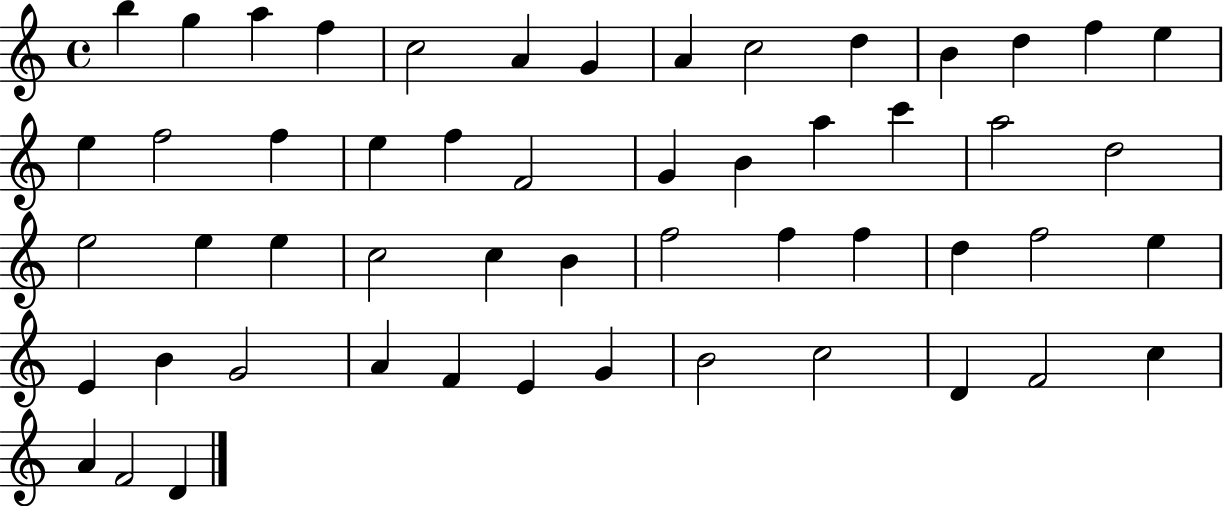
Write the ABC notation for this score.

X:1
T:
M:C
L:1/8
K:C
b2 g2 a2 f2 | c4 A2 G2 | A2 c4 d2 | B2 d2 f2 e2 |
e2 f4 f2 | e2 f2 F4 | G2 B2 a2 c'2 | a4 d4 |
e4 e2 e2 | c4 c2 B2 | f4 f2 f2 | d2 f4 e2 |
E2 B2 G4 | A2 F2 E2 G2 | B4 c4 | D2 F4 c2 |
A2 F4 D2 |]